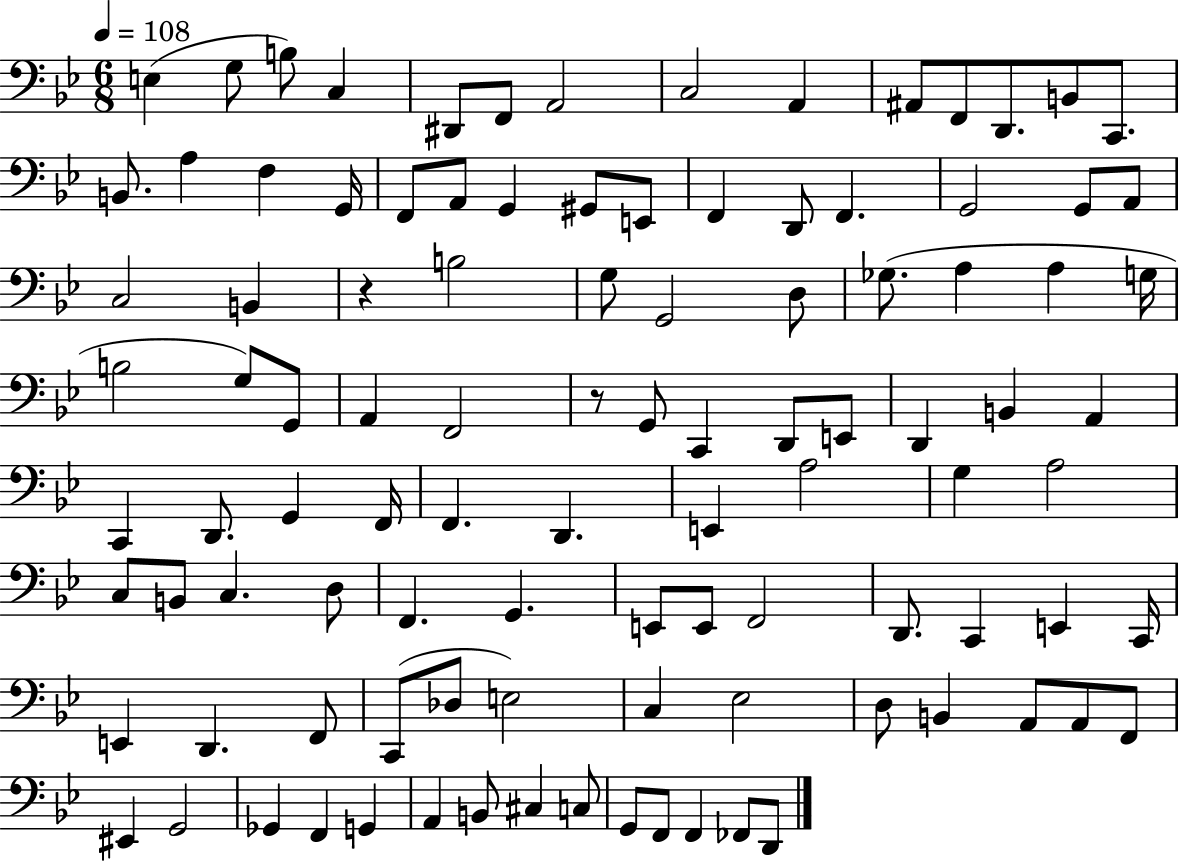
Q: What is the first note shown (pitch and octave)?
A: E3